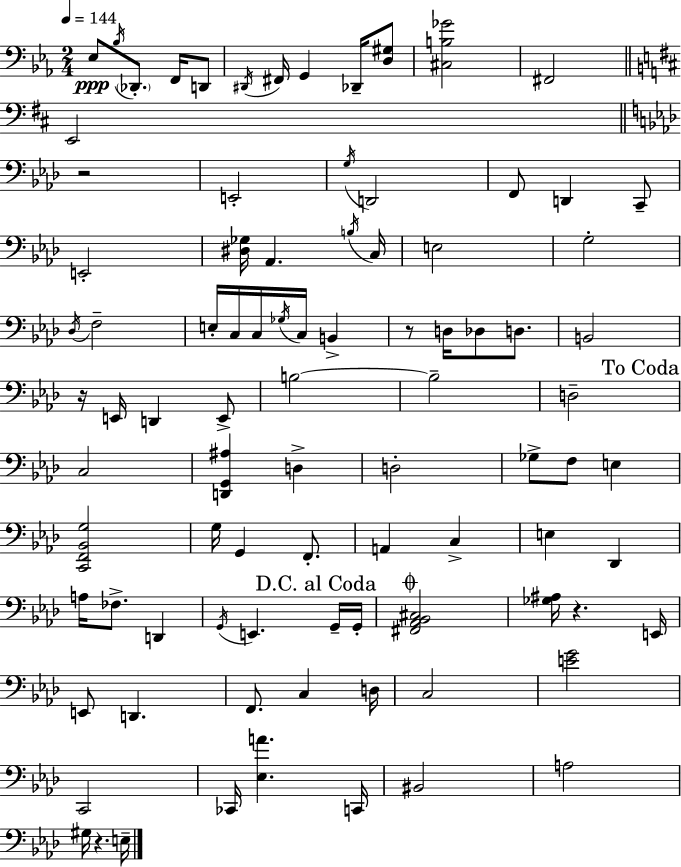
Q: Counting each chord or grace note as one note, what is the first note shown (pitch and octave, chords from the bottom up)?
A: Eb3